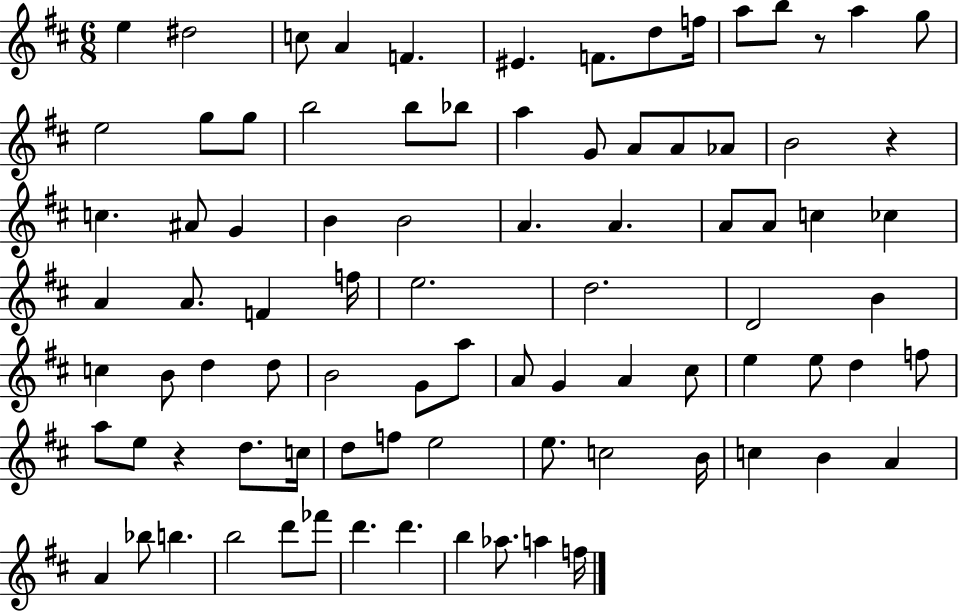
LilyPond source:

{
  \clef treble
  \numericTimeSignature
  \time 6/8
  \key d \major
  e''4 dis''2 | c''8 a'4 f'4. | eis'4. f'8. d''8 f''16 | a''8 b''8 r8 a''4 g''8 | \break e''2 g''8 g''8 | b''2 b''8 bes''8 | a''4 g'8 a'8 a'8 aes'8 | b'2 r4 | \break c''4. ais'8 g'4 | b'4 b'2 | a'4. a'4. | a'8 a'8 c''4 ces''4 | \break a'4 a'8. f'4 f''16 | e''2. | d''2. | d'2 b'4 | \break c''4 b'8 d''4 d''8 | b'2 g'8 a''8 | a'8 g'4 a'4 cis''8 | e''4 e''8 d''4 f''8 | \break a''8 e''8 r4 d''8. c''16 | d''8 f''8 e''2 | e''8. c''2 b'16 | c''4 b'4 a'4 | \break a'4 bes''8 b''4. | b''2 d'''8 fes'''8 | d'''4. d'''4. | b''4 aes''8. a''4 f''16 | \break \bar "|."
}